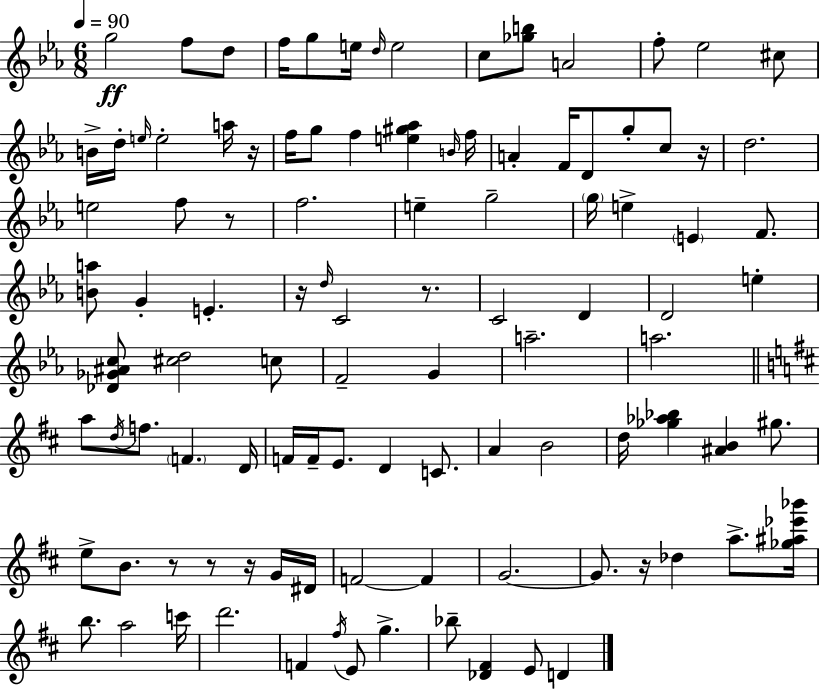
G5/h F5/e D5/e F5/s G5/e E5/s {D5/s} E5/h C5/e [Gb5,B5]/e A4/h F5/e Eb5/h C#5/e B4/s D5/s {E5/s} E5/h A5/s R/s F5/s G5/e F5/q [E5,G#5,Ab5]/q {B4/s} F5/s A4/q F4/s D4/e G5/e C5/e R/s D5/h. E5/h F5/e R/e F5/h. E5/q G5/h G5/s E5/q E4/q F4/e. [B4,A5]/e G4/q E4/q. R/s {D5/s} C4/h R/e. C4/h D4/q D4/h E5/q [Db4,Gb4,A#4,C5]/e [C#5,D5]/h C5/e F4/h G4/q A5/h. A5/h. A5/e {D5/s} F5/e. F4/q. D4/s F4/s F4/s E4/e. D4/q C4/e. A4/q B4/h D5/s [Gb5,Ab5,Bb5]/q [A#4,B4]/q G#5/e. E5/e B4/e. R/e R/e R/s G4/s D#4/s F4/h F4/q G4/h. G4/e. R/s Db5/q A5/e. [Gb5,A#5,Eb6,Bb6]/s B5/e. A5/h C6/s D6/h. F4/q {F#5/s} E4/e G5/q. Bb5/e [Db4,F#4]/q E4/e D4/q